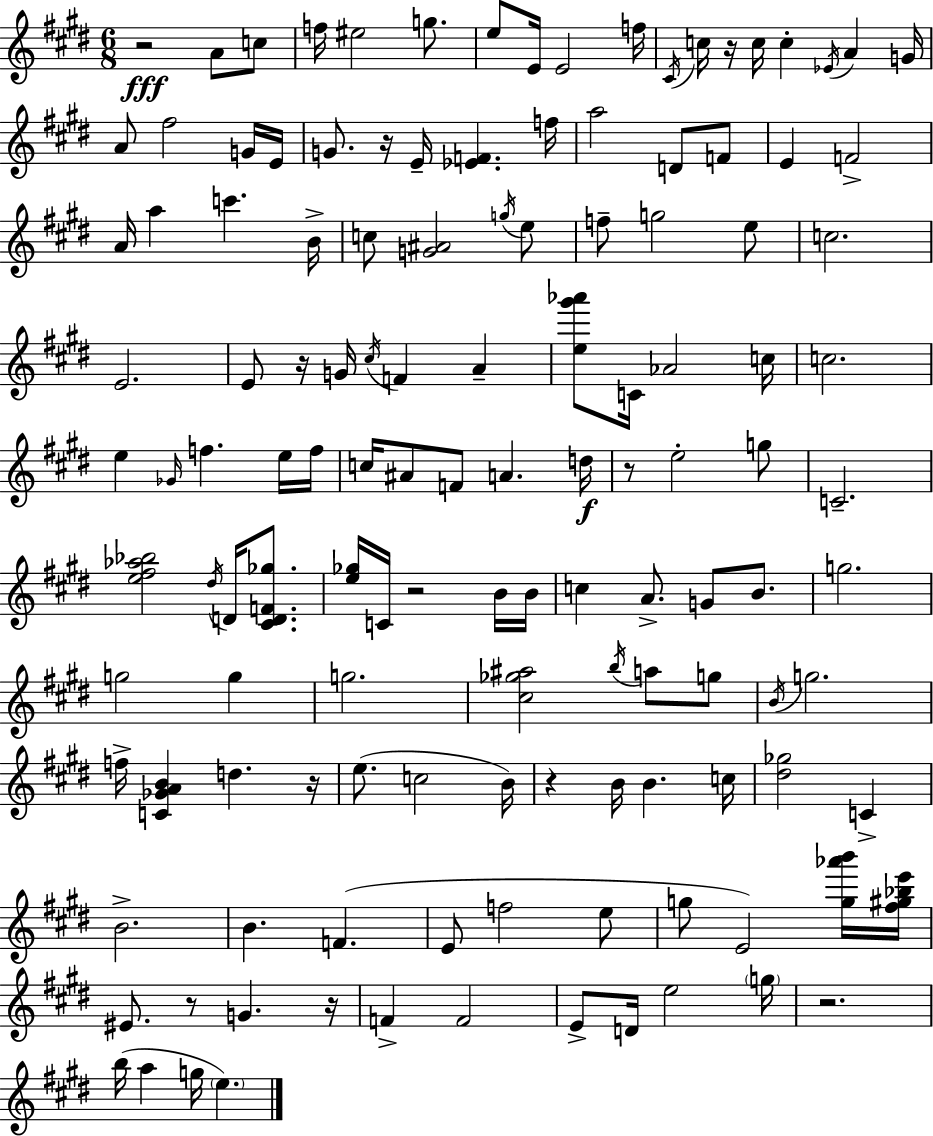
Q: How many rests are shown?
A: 11